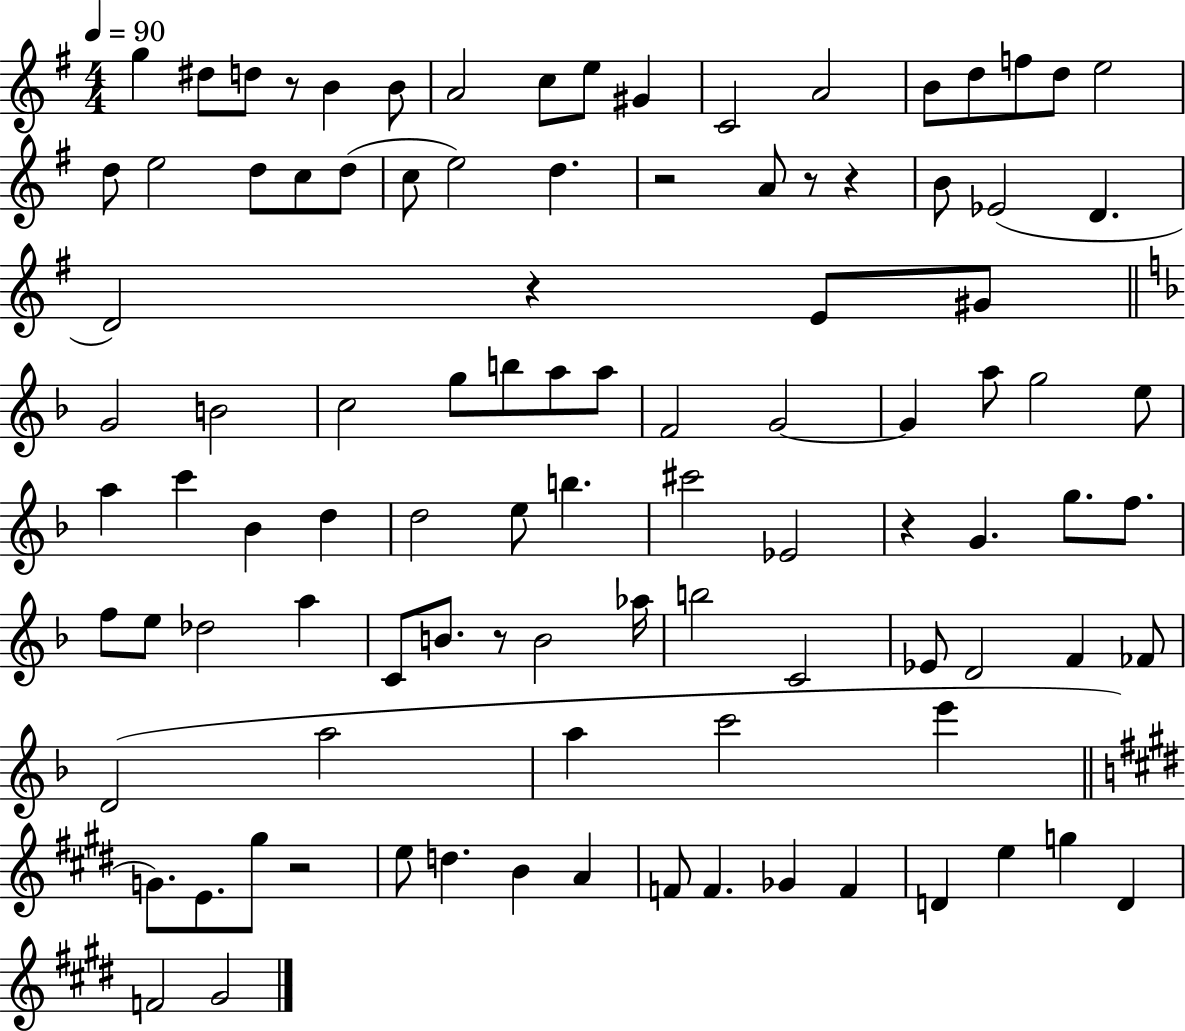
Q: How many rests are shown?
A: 8